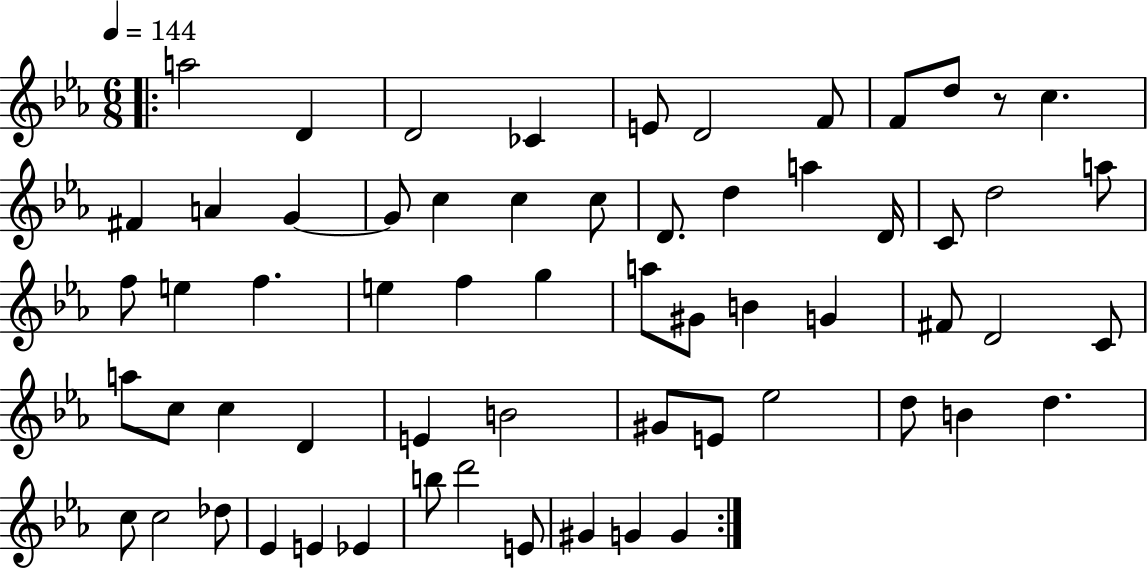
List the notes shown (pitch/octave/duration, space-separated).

A5/h D4/q D4/h Cb4/q E4/e D4/h F4/e F4/e D5/e R/e C5/q. F#4/q A4/q G4/q G4/e C5/q C5/q C5/e D4/e. D5/q A5/q D4/s C4/e D5/h A5/e F5/e E5/q F5/q. E5/q F5/q G5/q A5/e G#4/e B4/q G4/q F#4/e D4/h C4/e A5/e C5/e C5/q D4/q E4/q B4/h G#4/e E4/e Eb5/h D5/e B4/q D5/q. C5/e C5/h Db5/e Eb4/q E4/q Eb4/q B5/e D6/h E4/e G#4/q G4/q G4/q